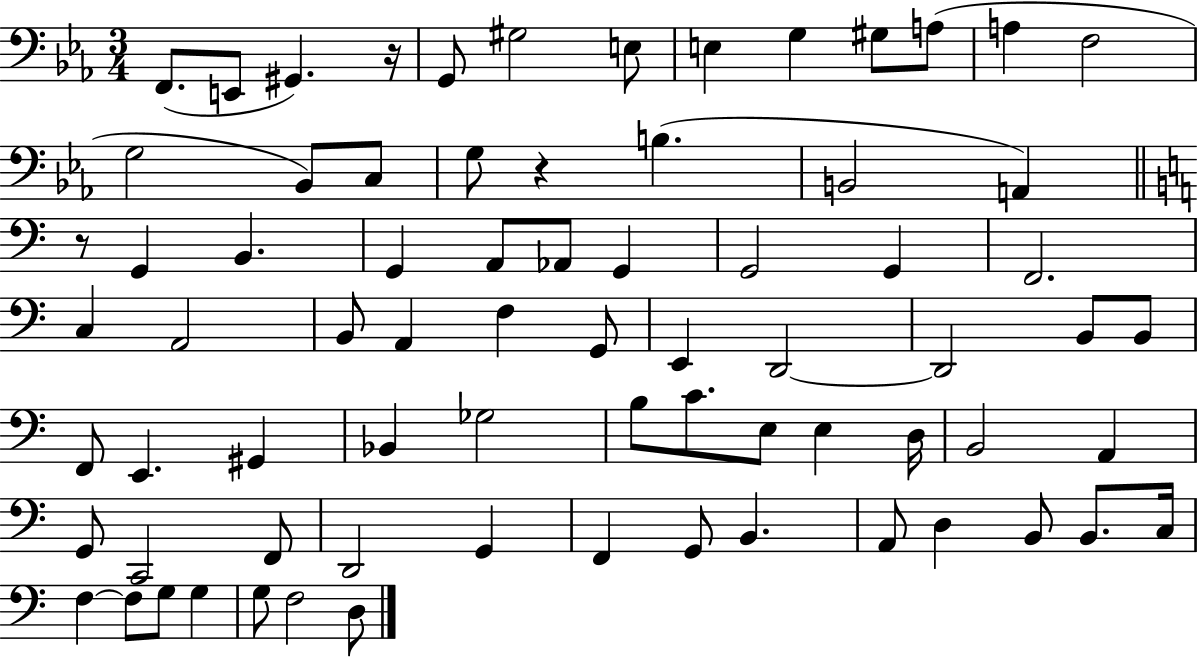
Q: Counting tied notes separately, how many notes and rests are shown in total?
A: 74